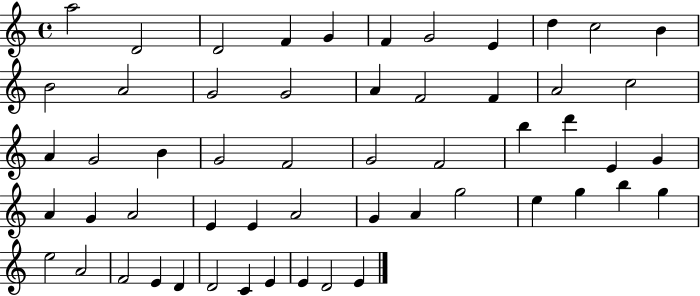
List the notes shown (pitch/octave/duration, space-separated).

A5/h D4/h D4/h F4/q G4/q F4/q G4/h E4/q D5/q C5/h B4/q B4/h A4/h G4/h G4/h A4/q F4/h F4/q A4/h C5/h A4/q G4/h B4/q G4/h F4/h G4/h F4/h B5/q D6/q E4/q G4/q A4/q G4/q A4/h E4/q E4/q A4/h G4/q A4/q G5/h E5/q G5/q B5/q G5/q E5/h A4/h F4/h E4/q D4/q D4/h C4/q E4/q E4/q D4/h E4/q